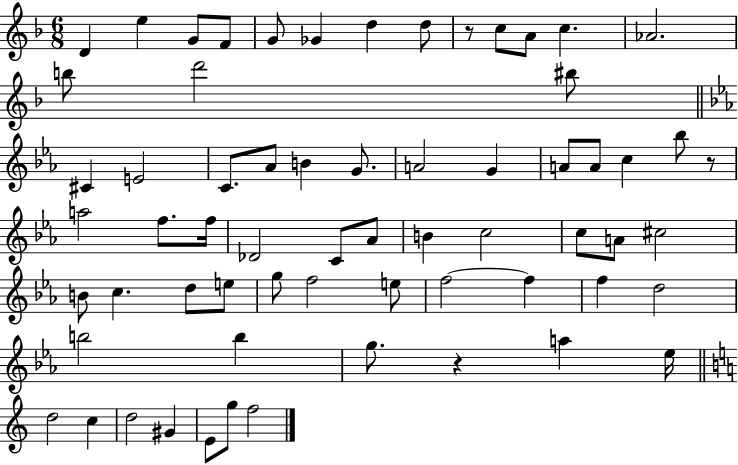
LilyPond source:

{
  \clef treble
  \numericTimeSignature
  \time 6/8
  \key f \major
  d'4 e''4 g'8 f'8 | g'8 ges'4 d''4 d''8 | r8 c''8 a'8 c''4. | aes'2. | \break b''8 d'''2 bis''8 | \bar "||" \break \key c \minor cis'4 e'2 | c'8. aes'8 b'4 g'8. | a'2 g'4 | a'8 a'8 c''4 bes''8 r8 | \break a''2 f''8. f''16 | des'2 c'8 aes'8 | b'4 c''2 | c''8 a'8 cis''2 | \break b'8 c''4. d''8 e''8 | g''8 f''2 e''8 | f''2~ f''4 | f''4 d''2 | \break b''2 b''4 | g''8. r4 a''4 ees''16 | \bar "||" \break \key c \major d''2 c''4 | d''2 gis'4 | e'8 g''8 f''2 | \bar "|."
}